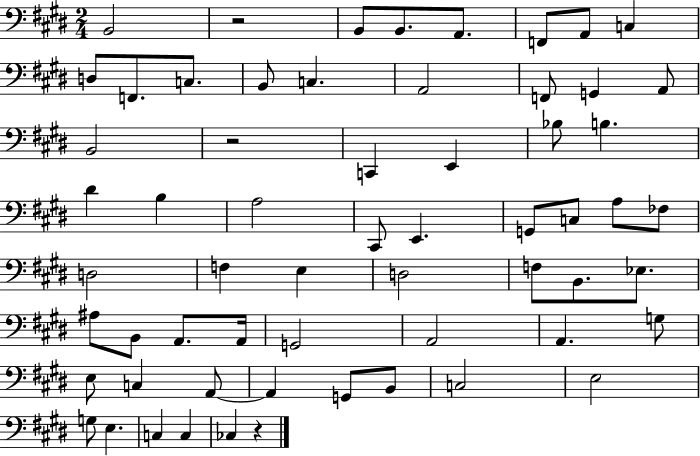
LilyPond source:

{
  \clef bass
  \numericTimeSignature
  \time 2/4
  \key e \major
  b,2 | r2 | b,8 b,8. a,8. | f,8 a,8 c4 | \break d8 f,8. c8. | b,8 c4. | a,2 | f,8 g,4 a,8 | \break b,2 | r2 | c,4 e,4 | bes8 b4. | \break dis'4 b4 | a2 | cis,8 e,4. | g,8 c8 a8 fes8 | \break d2 | f4 e4 | d2 | f8 b,8. ees8. | \break ais8 b,8 a,8. a,16 | g,2 | a,2 | a,4. g8 | \break e8 c4 a,8~ | a,4 g,8 b,8 | c2 | e2 | \break g8 e4. | c4 c4 | ces4 r4 | \bar "|."
}